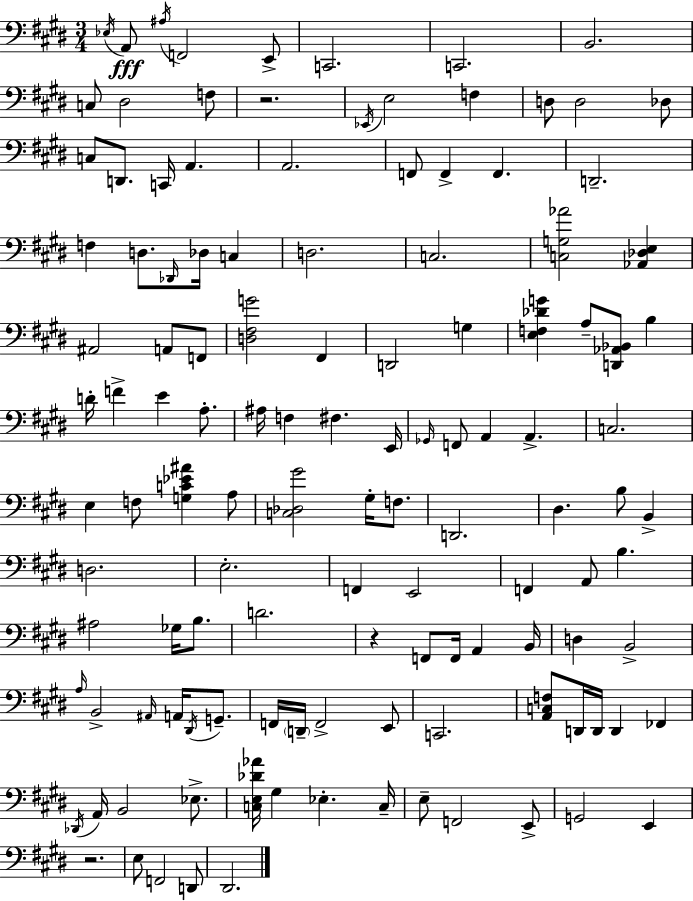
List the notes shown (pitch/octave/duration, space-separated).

{Eb3/s} A2/e {A#3/s} F2/h E2/e C2/h. C2/h. B2/h. C3/e D#3/h F3/e R/h. {Eb2/s} E3/h F3/q D3/e D3/h Db3/e C3/e D2/e. C2/s A2/q. A2/h. F2/e F2/q F2/q. D2/h. F3/q D3/e. {Db2/s} Db3/s C3/q D3/h. C3/h. [C3,G3,Ab4]/h [Ab2,Db3,E3]/q A#2/h A2/e F2/e [D3,F#3,G4]/h F#2/q D2/h G3/q [E3,F3,Db4,G4]/q A3/e [D2,Ab2,Bb2]/e B3/q D4/s F4/q E4/q A3/e. A#3/s F3/q F#3/q. E2/s {Gb2/s} F2/e A2/q A2/q. C3/h. E3/q F3/e [G3,C4,Eb4,A#4]/q A3/e [C3,Db3,G#4]/h G#3/s F3/e. D2/h. D#3/q. B3/e B2/q D3/h. E3/h. F2/q E2/h F2/q A2/e B3/q. A#3/h Gb3/s B3/e. D4/h. R/q F2/e F2/s A2/q B2/s D3/q B2/h {A3/s} B2/h {A#2/s} A2/s {D#2/s} G2/e. F2/s D2/s F2/h E2/e C2/h. [A2,C3,F3]/e D2/s D2/s D2/q Fb2/q {Db2/s} A2/s B2/h Eb3/e. [C3,E3,Db4,Ab4]/s G#3/q Eb3/q. C3/s E3/e F2/h E2/e G2/h E2/q R/h. E3/e F2/h D2/e D#2/h.